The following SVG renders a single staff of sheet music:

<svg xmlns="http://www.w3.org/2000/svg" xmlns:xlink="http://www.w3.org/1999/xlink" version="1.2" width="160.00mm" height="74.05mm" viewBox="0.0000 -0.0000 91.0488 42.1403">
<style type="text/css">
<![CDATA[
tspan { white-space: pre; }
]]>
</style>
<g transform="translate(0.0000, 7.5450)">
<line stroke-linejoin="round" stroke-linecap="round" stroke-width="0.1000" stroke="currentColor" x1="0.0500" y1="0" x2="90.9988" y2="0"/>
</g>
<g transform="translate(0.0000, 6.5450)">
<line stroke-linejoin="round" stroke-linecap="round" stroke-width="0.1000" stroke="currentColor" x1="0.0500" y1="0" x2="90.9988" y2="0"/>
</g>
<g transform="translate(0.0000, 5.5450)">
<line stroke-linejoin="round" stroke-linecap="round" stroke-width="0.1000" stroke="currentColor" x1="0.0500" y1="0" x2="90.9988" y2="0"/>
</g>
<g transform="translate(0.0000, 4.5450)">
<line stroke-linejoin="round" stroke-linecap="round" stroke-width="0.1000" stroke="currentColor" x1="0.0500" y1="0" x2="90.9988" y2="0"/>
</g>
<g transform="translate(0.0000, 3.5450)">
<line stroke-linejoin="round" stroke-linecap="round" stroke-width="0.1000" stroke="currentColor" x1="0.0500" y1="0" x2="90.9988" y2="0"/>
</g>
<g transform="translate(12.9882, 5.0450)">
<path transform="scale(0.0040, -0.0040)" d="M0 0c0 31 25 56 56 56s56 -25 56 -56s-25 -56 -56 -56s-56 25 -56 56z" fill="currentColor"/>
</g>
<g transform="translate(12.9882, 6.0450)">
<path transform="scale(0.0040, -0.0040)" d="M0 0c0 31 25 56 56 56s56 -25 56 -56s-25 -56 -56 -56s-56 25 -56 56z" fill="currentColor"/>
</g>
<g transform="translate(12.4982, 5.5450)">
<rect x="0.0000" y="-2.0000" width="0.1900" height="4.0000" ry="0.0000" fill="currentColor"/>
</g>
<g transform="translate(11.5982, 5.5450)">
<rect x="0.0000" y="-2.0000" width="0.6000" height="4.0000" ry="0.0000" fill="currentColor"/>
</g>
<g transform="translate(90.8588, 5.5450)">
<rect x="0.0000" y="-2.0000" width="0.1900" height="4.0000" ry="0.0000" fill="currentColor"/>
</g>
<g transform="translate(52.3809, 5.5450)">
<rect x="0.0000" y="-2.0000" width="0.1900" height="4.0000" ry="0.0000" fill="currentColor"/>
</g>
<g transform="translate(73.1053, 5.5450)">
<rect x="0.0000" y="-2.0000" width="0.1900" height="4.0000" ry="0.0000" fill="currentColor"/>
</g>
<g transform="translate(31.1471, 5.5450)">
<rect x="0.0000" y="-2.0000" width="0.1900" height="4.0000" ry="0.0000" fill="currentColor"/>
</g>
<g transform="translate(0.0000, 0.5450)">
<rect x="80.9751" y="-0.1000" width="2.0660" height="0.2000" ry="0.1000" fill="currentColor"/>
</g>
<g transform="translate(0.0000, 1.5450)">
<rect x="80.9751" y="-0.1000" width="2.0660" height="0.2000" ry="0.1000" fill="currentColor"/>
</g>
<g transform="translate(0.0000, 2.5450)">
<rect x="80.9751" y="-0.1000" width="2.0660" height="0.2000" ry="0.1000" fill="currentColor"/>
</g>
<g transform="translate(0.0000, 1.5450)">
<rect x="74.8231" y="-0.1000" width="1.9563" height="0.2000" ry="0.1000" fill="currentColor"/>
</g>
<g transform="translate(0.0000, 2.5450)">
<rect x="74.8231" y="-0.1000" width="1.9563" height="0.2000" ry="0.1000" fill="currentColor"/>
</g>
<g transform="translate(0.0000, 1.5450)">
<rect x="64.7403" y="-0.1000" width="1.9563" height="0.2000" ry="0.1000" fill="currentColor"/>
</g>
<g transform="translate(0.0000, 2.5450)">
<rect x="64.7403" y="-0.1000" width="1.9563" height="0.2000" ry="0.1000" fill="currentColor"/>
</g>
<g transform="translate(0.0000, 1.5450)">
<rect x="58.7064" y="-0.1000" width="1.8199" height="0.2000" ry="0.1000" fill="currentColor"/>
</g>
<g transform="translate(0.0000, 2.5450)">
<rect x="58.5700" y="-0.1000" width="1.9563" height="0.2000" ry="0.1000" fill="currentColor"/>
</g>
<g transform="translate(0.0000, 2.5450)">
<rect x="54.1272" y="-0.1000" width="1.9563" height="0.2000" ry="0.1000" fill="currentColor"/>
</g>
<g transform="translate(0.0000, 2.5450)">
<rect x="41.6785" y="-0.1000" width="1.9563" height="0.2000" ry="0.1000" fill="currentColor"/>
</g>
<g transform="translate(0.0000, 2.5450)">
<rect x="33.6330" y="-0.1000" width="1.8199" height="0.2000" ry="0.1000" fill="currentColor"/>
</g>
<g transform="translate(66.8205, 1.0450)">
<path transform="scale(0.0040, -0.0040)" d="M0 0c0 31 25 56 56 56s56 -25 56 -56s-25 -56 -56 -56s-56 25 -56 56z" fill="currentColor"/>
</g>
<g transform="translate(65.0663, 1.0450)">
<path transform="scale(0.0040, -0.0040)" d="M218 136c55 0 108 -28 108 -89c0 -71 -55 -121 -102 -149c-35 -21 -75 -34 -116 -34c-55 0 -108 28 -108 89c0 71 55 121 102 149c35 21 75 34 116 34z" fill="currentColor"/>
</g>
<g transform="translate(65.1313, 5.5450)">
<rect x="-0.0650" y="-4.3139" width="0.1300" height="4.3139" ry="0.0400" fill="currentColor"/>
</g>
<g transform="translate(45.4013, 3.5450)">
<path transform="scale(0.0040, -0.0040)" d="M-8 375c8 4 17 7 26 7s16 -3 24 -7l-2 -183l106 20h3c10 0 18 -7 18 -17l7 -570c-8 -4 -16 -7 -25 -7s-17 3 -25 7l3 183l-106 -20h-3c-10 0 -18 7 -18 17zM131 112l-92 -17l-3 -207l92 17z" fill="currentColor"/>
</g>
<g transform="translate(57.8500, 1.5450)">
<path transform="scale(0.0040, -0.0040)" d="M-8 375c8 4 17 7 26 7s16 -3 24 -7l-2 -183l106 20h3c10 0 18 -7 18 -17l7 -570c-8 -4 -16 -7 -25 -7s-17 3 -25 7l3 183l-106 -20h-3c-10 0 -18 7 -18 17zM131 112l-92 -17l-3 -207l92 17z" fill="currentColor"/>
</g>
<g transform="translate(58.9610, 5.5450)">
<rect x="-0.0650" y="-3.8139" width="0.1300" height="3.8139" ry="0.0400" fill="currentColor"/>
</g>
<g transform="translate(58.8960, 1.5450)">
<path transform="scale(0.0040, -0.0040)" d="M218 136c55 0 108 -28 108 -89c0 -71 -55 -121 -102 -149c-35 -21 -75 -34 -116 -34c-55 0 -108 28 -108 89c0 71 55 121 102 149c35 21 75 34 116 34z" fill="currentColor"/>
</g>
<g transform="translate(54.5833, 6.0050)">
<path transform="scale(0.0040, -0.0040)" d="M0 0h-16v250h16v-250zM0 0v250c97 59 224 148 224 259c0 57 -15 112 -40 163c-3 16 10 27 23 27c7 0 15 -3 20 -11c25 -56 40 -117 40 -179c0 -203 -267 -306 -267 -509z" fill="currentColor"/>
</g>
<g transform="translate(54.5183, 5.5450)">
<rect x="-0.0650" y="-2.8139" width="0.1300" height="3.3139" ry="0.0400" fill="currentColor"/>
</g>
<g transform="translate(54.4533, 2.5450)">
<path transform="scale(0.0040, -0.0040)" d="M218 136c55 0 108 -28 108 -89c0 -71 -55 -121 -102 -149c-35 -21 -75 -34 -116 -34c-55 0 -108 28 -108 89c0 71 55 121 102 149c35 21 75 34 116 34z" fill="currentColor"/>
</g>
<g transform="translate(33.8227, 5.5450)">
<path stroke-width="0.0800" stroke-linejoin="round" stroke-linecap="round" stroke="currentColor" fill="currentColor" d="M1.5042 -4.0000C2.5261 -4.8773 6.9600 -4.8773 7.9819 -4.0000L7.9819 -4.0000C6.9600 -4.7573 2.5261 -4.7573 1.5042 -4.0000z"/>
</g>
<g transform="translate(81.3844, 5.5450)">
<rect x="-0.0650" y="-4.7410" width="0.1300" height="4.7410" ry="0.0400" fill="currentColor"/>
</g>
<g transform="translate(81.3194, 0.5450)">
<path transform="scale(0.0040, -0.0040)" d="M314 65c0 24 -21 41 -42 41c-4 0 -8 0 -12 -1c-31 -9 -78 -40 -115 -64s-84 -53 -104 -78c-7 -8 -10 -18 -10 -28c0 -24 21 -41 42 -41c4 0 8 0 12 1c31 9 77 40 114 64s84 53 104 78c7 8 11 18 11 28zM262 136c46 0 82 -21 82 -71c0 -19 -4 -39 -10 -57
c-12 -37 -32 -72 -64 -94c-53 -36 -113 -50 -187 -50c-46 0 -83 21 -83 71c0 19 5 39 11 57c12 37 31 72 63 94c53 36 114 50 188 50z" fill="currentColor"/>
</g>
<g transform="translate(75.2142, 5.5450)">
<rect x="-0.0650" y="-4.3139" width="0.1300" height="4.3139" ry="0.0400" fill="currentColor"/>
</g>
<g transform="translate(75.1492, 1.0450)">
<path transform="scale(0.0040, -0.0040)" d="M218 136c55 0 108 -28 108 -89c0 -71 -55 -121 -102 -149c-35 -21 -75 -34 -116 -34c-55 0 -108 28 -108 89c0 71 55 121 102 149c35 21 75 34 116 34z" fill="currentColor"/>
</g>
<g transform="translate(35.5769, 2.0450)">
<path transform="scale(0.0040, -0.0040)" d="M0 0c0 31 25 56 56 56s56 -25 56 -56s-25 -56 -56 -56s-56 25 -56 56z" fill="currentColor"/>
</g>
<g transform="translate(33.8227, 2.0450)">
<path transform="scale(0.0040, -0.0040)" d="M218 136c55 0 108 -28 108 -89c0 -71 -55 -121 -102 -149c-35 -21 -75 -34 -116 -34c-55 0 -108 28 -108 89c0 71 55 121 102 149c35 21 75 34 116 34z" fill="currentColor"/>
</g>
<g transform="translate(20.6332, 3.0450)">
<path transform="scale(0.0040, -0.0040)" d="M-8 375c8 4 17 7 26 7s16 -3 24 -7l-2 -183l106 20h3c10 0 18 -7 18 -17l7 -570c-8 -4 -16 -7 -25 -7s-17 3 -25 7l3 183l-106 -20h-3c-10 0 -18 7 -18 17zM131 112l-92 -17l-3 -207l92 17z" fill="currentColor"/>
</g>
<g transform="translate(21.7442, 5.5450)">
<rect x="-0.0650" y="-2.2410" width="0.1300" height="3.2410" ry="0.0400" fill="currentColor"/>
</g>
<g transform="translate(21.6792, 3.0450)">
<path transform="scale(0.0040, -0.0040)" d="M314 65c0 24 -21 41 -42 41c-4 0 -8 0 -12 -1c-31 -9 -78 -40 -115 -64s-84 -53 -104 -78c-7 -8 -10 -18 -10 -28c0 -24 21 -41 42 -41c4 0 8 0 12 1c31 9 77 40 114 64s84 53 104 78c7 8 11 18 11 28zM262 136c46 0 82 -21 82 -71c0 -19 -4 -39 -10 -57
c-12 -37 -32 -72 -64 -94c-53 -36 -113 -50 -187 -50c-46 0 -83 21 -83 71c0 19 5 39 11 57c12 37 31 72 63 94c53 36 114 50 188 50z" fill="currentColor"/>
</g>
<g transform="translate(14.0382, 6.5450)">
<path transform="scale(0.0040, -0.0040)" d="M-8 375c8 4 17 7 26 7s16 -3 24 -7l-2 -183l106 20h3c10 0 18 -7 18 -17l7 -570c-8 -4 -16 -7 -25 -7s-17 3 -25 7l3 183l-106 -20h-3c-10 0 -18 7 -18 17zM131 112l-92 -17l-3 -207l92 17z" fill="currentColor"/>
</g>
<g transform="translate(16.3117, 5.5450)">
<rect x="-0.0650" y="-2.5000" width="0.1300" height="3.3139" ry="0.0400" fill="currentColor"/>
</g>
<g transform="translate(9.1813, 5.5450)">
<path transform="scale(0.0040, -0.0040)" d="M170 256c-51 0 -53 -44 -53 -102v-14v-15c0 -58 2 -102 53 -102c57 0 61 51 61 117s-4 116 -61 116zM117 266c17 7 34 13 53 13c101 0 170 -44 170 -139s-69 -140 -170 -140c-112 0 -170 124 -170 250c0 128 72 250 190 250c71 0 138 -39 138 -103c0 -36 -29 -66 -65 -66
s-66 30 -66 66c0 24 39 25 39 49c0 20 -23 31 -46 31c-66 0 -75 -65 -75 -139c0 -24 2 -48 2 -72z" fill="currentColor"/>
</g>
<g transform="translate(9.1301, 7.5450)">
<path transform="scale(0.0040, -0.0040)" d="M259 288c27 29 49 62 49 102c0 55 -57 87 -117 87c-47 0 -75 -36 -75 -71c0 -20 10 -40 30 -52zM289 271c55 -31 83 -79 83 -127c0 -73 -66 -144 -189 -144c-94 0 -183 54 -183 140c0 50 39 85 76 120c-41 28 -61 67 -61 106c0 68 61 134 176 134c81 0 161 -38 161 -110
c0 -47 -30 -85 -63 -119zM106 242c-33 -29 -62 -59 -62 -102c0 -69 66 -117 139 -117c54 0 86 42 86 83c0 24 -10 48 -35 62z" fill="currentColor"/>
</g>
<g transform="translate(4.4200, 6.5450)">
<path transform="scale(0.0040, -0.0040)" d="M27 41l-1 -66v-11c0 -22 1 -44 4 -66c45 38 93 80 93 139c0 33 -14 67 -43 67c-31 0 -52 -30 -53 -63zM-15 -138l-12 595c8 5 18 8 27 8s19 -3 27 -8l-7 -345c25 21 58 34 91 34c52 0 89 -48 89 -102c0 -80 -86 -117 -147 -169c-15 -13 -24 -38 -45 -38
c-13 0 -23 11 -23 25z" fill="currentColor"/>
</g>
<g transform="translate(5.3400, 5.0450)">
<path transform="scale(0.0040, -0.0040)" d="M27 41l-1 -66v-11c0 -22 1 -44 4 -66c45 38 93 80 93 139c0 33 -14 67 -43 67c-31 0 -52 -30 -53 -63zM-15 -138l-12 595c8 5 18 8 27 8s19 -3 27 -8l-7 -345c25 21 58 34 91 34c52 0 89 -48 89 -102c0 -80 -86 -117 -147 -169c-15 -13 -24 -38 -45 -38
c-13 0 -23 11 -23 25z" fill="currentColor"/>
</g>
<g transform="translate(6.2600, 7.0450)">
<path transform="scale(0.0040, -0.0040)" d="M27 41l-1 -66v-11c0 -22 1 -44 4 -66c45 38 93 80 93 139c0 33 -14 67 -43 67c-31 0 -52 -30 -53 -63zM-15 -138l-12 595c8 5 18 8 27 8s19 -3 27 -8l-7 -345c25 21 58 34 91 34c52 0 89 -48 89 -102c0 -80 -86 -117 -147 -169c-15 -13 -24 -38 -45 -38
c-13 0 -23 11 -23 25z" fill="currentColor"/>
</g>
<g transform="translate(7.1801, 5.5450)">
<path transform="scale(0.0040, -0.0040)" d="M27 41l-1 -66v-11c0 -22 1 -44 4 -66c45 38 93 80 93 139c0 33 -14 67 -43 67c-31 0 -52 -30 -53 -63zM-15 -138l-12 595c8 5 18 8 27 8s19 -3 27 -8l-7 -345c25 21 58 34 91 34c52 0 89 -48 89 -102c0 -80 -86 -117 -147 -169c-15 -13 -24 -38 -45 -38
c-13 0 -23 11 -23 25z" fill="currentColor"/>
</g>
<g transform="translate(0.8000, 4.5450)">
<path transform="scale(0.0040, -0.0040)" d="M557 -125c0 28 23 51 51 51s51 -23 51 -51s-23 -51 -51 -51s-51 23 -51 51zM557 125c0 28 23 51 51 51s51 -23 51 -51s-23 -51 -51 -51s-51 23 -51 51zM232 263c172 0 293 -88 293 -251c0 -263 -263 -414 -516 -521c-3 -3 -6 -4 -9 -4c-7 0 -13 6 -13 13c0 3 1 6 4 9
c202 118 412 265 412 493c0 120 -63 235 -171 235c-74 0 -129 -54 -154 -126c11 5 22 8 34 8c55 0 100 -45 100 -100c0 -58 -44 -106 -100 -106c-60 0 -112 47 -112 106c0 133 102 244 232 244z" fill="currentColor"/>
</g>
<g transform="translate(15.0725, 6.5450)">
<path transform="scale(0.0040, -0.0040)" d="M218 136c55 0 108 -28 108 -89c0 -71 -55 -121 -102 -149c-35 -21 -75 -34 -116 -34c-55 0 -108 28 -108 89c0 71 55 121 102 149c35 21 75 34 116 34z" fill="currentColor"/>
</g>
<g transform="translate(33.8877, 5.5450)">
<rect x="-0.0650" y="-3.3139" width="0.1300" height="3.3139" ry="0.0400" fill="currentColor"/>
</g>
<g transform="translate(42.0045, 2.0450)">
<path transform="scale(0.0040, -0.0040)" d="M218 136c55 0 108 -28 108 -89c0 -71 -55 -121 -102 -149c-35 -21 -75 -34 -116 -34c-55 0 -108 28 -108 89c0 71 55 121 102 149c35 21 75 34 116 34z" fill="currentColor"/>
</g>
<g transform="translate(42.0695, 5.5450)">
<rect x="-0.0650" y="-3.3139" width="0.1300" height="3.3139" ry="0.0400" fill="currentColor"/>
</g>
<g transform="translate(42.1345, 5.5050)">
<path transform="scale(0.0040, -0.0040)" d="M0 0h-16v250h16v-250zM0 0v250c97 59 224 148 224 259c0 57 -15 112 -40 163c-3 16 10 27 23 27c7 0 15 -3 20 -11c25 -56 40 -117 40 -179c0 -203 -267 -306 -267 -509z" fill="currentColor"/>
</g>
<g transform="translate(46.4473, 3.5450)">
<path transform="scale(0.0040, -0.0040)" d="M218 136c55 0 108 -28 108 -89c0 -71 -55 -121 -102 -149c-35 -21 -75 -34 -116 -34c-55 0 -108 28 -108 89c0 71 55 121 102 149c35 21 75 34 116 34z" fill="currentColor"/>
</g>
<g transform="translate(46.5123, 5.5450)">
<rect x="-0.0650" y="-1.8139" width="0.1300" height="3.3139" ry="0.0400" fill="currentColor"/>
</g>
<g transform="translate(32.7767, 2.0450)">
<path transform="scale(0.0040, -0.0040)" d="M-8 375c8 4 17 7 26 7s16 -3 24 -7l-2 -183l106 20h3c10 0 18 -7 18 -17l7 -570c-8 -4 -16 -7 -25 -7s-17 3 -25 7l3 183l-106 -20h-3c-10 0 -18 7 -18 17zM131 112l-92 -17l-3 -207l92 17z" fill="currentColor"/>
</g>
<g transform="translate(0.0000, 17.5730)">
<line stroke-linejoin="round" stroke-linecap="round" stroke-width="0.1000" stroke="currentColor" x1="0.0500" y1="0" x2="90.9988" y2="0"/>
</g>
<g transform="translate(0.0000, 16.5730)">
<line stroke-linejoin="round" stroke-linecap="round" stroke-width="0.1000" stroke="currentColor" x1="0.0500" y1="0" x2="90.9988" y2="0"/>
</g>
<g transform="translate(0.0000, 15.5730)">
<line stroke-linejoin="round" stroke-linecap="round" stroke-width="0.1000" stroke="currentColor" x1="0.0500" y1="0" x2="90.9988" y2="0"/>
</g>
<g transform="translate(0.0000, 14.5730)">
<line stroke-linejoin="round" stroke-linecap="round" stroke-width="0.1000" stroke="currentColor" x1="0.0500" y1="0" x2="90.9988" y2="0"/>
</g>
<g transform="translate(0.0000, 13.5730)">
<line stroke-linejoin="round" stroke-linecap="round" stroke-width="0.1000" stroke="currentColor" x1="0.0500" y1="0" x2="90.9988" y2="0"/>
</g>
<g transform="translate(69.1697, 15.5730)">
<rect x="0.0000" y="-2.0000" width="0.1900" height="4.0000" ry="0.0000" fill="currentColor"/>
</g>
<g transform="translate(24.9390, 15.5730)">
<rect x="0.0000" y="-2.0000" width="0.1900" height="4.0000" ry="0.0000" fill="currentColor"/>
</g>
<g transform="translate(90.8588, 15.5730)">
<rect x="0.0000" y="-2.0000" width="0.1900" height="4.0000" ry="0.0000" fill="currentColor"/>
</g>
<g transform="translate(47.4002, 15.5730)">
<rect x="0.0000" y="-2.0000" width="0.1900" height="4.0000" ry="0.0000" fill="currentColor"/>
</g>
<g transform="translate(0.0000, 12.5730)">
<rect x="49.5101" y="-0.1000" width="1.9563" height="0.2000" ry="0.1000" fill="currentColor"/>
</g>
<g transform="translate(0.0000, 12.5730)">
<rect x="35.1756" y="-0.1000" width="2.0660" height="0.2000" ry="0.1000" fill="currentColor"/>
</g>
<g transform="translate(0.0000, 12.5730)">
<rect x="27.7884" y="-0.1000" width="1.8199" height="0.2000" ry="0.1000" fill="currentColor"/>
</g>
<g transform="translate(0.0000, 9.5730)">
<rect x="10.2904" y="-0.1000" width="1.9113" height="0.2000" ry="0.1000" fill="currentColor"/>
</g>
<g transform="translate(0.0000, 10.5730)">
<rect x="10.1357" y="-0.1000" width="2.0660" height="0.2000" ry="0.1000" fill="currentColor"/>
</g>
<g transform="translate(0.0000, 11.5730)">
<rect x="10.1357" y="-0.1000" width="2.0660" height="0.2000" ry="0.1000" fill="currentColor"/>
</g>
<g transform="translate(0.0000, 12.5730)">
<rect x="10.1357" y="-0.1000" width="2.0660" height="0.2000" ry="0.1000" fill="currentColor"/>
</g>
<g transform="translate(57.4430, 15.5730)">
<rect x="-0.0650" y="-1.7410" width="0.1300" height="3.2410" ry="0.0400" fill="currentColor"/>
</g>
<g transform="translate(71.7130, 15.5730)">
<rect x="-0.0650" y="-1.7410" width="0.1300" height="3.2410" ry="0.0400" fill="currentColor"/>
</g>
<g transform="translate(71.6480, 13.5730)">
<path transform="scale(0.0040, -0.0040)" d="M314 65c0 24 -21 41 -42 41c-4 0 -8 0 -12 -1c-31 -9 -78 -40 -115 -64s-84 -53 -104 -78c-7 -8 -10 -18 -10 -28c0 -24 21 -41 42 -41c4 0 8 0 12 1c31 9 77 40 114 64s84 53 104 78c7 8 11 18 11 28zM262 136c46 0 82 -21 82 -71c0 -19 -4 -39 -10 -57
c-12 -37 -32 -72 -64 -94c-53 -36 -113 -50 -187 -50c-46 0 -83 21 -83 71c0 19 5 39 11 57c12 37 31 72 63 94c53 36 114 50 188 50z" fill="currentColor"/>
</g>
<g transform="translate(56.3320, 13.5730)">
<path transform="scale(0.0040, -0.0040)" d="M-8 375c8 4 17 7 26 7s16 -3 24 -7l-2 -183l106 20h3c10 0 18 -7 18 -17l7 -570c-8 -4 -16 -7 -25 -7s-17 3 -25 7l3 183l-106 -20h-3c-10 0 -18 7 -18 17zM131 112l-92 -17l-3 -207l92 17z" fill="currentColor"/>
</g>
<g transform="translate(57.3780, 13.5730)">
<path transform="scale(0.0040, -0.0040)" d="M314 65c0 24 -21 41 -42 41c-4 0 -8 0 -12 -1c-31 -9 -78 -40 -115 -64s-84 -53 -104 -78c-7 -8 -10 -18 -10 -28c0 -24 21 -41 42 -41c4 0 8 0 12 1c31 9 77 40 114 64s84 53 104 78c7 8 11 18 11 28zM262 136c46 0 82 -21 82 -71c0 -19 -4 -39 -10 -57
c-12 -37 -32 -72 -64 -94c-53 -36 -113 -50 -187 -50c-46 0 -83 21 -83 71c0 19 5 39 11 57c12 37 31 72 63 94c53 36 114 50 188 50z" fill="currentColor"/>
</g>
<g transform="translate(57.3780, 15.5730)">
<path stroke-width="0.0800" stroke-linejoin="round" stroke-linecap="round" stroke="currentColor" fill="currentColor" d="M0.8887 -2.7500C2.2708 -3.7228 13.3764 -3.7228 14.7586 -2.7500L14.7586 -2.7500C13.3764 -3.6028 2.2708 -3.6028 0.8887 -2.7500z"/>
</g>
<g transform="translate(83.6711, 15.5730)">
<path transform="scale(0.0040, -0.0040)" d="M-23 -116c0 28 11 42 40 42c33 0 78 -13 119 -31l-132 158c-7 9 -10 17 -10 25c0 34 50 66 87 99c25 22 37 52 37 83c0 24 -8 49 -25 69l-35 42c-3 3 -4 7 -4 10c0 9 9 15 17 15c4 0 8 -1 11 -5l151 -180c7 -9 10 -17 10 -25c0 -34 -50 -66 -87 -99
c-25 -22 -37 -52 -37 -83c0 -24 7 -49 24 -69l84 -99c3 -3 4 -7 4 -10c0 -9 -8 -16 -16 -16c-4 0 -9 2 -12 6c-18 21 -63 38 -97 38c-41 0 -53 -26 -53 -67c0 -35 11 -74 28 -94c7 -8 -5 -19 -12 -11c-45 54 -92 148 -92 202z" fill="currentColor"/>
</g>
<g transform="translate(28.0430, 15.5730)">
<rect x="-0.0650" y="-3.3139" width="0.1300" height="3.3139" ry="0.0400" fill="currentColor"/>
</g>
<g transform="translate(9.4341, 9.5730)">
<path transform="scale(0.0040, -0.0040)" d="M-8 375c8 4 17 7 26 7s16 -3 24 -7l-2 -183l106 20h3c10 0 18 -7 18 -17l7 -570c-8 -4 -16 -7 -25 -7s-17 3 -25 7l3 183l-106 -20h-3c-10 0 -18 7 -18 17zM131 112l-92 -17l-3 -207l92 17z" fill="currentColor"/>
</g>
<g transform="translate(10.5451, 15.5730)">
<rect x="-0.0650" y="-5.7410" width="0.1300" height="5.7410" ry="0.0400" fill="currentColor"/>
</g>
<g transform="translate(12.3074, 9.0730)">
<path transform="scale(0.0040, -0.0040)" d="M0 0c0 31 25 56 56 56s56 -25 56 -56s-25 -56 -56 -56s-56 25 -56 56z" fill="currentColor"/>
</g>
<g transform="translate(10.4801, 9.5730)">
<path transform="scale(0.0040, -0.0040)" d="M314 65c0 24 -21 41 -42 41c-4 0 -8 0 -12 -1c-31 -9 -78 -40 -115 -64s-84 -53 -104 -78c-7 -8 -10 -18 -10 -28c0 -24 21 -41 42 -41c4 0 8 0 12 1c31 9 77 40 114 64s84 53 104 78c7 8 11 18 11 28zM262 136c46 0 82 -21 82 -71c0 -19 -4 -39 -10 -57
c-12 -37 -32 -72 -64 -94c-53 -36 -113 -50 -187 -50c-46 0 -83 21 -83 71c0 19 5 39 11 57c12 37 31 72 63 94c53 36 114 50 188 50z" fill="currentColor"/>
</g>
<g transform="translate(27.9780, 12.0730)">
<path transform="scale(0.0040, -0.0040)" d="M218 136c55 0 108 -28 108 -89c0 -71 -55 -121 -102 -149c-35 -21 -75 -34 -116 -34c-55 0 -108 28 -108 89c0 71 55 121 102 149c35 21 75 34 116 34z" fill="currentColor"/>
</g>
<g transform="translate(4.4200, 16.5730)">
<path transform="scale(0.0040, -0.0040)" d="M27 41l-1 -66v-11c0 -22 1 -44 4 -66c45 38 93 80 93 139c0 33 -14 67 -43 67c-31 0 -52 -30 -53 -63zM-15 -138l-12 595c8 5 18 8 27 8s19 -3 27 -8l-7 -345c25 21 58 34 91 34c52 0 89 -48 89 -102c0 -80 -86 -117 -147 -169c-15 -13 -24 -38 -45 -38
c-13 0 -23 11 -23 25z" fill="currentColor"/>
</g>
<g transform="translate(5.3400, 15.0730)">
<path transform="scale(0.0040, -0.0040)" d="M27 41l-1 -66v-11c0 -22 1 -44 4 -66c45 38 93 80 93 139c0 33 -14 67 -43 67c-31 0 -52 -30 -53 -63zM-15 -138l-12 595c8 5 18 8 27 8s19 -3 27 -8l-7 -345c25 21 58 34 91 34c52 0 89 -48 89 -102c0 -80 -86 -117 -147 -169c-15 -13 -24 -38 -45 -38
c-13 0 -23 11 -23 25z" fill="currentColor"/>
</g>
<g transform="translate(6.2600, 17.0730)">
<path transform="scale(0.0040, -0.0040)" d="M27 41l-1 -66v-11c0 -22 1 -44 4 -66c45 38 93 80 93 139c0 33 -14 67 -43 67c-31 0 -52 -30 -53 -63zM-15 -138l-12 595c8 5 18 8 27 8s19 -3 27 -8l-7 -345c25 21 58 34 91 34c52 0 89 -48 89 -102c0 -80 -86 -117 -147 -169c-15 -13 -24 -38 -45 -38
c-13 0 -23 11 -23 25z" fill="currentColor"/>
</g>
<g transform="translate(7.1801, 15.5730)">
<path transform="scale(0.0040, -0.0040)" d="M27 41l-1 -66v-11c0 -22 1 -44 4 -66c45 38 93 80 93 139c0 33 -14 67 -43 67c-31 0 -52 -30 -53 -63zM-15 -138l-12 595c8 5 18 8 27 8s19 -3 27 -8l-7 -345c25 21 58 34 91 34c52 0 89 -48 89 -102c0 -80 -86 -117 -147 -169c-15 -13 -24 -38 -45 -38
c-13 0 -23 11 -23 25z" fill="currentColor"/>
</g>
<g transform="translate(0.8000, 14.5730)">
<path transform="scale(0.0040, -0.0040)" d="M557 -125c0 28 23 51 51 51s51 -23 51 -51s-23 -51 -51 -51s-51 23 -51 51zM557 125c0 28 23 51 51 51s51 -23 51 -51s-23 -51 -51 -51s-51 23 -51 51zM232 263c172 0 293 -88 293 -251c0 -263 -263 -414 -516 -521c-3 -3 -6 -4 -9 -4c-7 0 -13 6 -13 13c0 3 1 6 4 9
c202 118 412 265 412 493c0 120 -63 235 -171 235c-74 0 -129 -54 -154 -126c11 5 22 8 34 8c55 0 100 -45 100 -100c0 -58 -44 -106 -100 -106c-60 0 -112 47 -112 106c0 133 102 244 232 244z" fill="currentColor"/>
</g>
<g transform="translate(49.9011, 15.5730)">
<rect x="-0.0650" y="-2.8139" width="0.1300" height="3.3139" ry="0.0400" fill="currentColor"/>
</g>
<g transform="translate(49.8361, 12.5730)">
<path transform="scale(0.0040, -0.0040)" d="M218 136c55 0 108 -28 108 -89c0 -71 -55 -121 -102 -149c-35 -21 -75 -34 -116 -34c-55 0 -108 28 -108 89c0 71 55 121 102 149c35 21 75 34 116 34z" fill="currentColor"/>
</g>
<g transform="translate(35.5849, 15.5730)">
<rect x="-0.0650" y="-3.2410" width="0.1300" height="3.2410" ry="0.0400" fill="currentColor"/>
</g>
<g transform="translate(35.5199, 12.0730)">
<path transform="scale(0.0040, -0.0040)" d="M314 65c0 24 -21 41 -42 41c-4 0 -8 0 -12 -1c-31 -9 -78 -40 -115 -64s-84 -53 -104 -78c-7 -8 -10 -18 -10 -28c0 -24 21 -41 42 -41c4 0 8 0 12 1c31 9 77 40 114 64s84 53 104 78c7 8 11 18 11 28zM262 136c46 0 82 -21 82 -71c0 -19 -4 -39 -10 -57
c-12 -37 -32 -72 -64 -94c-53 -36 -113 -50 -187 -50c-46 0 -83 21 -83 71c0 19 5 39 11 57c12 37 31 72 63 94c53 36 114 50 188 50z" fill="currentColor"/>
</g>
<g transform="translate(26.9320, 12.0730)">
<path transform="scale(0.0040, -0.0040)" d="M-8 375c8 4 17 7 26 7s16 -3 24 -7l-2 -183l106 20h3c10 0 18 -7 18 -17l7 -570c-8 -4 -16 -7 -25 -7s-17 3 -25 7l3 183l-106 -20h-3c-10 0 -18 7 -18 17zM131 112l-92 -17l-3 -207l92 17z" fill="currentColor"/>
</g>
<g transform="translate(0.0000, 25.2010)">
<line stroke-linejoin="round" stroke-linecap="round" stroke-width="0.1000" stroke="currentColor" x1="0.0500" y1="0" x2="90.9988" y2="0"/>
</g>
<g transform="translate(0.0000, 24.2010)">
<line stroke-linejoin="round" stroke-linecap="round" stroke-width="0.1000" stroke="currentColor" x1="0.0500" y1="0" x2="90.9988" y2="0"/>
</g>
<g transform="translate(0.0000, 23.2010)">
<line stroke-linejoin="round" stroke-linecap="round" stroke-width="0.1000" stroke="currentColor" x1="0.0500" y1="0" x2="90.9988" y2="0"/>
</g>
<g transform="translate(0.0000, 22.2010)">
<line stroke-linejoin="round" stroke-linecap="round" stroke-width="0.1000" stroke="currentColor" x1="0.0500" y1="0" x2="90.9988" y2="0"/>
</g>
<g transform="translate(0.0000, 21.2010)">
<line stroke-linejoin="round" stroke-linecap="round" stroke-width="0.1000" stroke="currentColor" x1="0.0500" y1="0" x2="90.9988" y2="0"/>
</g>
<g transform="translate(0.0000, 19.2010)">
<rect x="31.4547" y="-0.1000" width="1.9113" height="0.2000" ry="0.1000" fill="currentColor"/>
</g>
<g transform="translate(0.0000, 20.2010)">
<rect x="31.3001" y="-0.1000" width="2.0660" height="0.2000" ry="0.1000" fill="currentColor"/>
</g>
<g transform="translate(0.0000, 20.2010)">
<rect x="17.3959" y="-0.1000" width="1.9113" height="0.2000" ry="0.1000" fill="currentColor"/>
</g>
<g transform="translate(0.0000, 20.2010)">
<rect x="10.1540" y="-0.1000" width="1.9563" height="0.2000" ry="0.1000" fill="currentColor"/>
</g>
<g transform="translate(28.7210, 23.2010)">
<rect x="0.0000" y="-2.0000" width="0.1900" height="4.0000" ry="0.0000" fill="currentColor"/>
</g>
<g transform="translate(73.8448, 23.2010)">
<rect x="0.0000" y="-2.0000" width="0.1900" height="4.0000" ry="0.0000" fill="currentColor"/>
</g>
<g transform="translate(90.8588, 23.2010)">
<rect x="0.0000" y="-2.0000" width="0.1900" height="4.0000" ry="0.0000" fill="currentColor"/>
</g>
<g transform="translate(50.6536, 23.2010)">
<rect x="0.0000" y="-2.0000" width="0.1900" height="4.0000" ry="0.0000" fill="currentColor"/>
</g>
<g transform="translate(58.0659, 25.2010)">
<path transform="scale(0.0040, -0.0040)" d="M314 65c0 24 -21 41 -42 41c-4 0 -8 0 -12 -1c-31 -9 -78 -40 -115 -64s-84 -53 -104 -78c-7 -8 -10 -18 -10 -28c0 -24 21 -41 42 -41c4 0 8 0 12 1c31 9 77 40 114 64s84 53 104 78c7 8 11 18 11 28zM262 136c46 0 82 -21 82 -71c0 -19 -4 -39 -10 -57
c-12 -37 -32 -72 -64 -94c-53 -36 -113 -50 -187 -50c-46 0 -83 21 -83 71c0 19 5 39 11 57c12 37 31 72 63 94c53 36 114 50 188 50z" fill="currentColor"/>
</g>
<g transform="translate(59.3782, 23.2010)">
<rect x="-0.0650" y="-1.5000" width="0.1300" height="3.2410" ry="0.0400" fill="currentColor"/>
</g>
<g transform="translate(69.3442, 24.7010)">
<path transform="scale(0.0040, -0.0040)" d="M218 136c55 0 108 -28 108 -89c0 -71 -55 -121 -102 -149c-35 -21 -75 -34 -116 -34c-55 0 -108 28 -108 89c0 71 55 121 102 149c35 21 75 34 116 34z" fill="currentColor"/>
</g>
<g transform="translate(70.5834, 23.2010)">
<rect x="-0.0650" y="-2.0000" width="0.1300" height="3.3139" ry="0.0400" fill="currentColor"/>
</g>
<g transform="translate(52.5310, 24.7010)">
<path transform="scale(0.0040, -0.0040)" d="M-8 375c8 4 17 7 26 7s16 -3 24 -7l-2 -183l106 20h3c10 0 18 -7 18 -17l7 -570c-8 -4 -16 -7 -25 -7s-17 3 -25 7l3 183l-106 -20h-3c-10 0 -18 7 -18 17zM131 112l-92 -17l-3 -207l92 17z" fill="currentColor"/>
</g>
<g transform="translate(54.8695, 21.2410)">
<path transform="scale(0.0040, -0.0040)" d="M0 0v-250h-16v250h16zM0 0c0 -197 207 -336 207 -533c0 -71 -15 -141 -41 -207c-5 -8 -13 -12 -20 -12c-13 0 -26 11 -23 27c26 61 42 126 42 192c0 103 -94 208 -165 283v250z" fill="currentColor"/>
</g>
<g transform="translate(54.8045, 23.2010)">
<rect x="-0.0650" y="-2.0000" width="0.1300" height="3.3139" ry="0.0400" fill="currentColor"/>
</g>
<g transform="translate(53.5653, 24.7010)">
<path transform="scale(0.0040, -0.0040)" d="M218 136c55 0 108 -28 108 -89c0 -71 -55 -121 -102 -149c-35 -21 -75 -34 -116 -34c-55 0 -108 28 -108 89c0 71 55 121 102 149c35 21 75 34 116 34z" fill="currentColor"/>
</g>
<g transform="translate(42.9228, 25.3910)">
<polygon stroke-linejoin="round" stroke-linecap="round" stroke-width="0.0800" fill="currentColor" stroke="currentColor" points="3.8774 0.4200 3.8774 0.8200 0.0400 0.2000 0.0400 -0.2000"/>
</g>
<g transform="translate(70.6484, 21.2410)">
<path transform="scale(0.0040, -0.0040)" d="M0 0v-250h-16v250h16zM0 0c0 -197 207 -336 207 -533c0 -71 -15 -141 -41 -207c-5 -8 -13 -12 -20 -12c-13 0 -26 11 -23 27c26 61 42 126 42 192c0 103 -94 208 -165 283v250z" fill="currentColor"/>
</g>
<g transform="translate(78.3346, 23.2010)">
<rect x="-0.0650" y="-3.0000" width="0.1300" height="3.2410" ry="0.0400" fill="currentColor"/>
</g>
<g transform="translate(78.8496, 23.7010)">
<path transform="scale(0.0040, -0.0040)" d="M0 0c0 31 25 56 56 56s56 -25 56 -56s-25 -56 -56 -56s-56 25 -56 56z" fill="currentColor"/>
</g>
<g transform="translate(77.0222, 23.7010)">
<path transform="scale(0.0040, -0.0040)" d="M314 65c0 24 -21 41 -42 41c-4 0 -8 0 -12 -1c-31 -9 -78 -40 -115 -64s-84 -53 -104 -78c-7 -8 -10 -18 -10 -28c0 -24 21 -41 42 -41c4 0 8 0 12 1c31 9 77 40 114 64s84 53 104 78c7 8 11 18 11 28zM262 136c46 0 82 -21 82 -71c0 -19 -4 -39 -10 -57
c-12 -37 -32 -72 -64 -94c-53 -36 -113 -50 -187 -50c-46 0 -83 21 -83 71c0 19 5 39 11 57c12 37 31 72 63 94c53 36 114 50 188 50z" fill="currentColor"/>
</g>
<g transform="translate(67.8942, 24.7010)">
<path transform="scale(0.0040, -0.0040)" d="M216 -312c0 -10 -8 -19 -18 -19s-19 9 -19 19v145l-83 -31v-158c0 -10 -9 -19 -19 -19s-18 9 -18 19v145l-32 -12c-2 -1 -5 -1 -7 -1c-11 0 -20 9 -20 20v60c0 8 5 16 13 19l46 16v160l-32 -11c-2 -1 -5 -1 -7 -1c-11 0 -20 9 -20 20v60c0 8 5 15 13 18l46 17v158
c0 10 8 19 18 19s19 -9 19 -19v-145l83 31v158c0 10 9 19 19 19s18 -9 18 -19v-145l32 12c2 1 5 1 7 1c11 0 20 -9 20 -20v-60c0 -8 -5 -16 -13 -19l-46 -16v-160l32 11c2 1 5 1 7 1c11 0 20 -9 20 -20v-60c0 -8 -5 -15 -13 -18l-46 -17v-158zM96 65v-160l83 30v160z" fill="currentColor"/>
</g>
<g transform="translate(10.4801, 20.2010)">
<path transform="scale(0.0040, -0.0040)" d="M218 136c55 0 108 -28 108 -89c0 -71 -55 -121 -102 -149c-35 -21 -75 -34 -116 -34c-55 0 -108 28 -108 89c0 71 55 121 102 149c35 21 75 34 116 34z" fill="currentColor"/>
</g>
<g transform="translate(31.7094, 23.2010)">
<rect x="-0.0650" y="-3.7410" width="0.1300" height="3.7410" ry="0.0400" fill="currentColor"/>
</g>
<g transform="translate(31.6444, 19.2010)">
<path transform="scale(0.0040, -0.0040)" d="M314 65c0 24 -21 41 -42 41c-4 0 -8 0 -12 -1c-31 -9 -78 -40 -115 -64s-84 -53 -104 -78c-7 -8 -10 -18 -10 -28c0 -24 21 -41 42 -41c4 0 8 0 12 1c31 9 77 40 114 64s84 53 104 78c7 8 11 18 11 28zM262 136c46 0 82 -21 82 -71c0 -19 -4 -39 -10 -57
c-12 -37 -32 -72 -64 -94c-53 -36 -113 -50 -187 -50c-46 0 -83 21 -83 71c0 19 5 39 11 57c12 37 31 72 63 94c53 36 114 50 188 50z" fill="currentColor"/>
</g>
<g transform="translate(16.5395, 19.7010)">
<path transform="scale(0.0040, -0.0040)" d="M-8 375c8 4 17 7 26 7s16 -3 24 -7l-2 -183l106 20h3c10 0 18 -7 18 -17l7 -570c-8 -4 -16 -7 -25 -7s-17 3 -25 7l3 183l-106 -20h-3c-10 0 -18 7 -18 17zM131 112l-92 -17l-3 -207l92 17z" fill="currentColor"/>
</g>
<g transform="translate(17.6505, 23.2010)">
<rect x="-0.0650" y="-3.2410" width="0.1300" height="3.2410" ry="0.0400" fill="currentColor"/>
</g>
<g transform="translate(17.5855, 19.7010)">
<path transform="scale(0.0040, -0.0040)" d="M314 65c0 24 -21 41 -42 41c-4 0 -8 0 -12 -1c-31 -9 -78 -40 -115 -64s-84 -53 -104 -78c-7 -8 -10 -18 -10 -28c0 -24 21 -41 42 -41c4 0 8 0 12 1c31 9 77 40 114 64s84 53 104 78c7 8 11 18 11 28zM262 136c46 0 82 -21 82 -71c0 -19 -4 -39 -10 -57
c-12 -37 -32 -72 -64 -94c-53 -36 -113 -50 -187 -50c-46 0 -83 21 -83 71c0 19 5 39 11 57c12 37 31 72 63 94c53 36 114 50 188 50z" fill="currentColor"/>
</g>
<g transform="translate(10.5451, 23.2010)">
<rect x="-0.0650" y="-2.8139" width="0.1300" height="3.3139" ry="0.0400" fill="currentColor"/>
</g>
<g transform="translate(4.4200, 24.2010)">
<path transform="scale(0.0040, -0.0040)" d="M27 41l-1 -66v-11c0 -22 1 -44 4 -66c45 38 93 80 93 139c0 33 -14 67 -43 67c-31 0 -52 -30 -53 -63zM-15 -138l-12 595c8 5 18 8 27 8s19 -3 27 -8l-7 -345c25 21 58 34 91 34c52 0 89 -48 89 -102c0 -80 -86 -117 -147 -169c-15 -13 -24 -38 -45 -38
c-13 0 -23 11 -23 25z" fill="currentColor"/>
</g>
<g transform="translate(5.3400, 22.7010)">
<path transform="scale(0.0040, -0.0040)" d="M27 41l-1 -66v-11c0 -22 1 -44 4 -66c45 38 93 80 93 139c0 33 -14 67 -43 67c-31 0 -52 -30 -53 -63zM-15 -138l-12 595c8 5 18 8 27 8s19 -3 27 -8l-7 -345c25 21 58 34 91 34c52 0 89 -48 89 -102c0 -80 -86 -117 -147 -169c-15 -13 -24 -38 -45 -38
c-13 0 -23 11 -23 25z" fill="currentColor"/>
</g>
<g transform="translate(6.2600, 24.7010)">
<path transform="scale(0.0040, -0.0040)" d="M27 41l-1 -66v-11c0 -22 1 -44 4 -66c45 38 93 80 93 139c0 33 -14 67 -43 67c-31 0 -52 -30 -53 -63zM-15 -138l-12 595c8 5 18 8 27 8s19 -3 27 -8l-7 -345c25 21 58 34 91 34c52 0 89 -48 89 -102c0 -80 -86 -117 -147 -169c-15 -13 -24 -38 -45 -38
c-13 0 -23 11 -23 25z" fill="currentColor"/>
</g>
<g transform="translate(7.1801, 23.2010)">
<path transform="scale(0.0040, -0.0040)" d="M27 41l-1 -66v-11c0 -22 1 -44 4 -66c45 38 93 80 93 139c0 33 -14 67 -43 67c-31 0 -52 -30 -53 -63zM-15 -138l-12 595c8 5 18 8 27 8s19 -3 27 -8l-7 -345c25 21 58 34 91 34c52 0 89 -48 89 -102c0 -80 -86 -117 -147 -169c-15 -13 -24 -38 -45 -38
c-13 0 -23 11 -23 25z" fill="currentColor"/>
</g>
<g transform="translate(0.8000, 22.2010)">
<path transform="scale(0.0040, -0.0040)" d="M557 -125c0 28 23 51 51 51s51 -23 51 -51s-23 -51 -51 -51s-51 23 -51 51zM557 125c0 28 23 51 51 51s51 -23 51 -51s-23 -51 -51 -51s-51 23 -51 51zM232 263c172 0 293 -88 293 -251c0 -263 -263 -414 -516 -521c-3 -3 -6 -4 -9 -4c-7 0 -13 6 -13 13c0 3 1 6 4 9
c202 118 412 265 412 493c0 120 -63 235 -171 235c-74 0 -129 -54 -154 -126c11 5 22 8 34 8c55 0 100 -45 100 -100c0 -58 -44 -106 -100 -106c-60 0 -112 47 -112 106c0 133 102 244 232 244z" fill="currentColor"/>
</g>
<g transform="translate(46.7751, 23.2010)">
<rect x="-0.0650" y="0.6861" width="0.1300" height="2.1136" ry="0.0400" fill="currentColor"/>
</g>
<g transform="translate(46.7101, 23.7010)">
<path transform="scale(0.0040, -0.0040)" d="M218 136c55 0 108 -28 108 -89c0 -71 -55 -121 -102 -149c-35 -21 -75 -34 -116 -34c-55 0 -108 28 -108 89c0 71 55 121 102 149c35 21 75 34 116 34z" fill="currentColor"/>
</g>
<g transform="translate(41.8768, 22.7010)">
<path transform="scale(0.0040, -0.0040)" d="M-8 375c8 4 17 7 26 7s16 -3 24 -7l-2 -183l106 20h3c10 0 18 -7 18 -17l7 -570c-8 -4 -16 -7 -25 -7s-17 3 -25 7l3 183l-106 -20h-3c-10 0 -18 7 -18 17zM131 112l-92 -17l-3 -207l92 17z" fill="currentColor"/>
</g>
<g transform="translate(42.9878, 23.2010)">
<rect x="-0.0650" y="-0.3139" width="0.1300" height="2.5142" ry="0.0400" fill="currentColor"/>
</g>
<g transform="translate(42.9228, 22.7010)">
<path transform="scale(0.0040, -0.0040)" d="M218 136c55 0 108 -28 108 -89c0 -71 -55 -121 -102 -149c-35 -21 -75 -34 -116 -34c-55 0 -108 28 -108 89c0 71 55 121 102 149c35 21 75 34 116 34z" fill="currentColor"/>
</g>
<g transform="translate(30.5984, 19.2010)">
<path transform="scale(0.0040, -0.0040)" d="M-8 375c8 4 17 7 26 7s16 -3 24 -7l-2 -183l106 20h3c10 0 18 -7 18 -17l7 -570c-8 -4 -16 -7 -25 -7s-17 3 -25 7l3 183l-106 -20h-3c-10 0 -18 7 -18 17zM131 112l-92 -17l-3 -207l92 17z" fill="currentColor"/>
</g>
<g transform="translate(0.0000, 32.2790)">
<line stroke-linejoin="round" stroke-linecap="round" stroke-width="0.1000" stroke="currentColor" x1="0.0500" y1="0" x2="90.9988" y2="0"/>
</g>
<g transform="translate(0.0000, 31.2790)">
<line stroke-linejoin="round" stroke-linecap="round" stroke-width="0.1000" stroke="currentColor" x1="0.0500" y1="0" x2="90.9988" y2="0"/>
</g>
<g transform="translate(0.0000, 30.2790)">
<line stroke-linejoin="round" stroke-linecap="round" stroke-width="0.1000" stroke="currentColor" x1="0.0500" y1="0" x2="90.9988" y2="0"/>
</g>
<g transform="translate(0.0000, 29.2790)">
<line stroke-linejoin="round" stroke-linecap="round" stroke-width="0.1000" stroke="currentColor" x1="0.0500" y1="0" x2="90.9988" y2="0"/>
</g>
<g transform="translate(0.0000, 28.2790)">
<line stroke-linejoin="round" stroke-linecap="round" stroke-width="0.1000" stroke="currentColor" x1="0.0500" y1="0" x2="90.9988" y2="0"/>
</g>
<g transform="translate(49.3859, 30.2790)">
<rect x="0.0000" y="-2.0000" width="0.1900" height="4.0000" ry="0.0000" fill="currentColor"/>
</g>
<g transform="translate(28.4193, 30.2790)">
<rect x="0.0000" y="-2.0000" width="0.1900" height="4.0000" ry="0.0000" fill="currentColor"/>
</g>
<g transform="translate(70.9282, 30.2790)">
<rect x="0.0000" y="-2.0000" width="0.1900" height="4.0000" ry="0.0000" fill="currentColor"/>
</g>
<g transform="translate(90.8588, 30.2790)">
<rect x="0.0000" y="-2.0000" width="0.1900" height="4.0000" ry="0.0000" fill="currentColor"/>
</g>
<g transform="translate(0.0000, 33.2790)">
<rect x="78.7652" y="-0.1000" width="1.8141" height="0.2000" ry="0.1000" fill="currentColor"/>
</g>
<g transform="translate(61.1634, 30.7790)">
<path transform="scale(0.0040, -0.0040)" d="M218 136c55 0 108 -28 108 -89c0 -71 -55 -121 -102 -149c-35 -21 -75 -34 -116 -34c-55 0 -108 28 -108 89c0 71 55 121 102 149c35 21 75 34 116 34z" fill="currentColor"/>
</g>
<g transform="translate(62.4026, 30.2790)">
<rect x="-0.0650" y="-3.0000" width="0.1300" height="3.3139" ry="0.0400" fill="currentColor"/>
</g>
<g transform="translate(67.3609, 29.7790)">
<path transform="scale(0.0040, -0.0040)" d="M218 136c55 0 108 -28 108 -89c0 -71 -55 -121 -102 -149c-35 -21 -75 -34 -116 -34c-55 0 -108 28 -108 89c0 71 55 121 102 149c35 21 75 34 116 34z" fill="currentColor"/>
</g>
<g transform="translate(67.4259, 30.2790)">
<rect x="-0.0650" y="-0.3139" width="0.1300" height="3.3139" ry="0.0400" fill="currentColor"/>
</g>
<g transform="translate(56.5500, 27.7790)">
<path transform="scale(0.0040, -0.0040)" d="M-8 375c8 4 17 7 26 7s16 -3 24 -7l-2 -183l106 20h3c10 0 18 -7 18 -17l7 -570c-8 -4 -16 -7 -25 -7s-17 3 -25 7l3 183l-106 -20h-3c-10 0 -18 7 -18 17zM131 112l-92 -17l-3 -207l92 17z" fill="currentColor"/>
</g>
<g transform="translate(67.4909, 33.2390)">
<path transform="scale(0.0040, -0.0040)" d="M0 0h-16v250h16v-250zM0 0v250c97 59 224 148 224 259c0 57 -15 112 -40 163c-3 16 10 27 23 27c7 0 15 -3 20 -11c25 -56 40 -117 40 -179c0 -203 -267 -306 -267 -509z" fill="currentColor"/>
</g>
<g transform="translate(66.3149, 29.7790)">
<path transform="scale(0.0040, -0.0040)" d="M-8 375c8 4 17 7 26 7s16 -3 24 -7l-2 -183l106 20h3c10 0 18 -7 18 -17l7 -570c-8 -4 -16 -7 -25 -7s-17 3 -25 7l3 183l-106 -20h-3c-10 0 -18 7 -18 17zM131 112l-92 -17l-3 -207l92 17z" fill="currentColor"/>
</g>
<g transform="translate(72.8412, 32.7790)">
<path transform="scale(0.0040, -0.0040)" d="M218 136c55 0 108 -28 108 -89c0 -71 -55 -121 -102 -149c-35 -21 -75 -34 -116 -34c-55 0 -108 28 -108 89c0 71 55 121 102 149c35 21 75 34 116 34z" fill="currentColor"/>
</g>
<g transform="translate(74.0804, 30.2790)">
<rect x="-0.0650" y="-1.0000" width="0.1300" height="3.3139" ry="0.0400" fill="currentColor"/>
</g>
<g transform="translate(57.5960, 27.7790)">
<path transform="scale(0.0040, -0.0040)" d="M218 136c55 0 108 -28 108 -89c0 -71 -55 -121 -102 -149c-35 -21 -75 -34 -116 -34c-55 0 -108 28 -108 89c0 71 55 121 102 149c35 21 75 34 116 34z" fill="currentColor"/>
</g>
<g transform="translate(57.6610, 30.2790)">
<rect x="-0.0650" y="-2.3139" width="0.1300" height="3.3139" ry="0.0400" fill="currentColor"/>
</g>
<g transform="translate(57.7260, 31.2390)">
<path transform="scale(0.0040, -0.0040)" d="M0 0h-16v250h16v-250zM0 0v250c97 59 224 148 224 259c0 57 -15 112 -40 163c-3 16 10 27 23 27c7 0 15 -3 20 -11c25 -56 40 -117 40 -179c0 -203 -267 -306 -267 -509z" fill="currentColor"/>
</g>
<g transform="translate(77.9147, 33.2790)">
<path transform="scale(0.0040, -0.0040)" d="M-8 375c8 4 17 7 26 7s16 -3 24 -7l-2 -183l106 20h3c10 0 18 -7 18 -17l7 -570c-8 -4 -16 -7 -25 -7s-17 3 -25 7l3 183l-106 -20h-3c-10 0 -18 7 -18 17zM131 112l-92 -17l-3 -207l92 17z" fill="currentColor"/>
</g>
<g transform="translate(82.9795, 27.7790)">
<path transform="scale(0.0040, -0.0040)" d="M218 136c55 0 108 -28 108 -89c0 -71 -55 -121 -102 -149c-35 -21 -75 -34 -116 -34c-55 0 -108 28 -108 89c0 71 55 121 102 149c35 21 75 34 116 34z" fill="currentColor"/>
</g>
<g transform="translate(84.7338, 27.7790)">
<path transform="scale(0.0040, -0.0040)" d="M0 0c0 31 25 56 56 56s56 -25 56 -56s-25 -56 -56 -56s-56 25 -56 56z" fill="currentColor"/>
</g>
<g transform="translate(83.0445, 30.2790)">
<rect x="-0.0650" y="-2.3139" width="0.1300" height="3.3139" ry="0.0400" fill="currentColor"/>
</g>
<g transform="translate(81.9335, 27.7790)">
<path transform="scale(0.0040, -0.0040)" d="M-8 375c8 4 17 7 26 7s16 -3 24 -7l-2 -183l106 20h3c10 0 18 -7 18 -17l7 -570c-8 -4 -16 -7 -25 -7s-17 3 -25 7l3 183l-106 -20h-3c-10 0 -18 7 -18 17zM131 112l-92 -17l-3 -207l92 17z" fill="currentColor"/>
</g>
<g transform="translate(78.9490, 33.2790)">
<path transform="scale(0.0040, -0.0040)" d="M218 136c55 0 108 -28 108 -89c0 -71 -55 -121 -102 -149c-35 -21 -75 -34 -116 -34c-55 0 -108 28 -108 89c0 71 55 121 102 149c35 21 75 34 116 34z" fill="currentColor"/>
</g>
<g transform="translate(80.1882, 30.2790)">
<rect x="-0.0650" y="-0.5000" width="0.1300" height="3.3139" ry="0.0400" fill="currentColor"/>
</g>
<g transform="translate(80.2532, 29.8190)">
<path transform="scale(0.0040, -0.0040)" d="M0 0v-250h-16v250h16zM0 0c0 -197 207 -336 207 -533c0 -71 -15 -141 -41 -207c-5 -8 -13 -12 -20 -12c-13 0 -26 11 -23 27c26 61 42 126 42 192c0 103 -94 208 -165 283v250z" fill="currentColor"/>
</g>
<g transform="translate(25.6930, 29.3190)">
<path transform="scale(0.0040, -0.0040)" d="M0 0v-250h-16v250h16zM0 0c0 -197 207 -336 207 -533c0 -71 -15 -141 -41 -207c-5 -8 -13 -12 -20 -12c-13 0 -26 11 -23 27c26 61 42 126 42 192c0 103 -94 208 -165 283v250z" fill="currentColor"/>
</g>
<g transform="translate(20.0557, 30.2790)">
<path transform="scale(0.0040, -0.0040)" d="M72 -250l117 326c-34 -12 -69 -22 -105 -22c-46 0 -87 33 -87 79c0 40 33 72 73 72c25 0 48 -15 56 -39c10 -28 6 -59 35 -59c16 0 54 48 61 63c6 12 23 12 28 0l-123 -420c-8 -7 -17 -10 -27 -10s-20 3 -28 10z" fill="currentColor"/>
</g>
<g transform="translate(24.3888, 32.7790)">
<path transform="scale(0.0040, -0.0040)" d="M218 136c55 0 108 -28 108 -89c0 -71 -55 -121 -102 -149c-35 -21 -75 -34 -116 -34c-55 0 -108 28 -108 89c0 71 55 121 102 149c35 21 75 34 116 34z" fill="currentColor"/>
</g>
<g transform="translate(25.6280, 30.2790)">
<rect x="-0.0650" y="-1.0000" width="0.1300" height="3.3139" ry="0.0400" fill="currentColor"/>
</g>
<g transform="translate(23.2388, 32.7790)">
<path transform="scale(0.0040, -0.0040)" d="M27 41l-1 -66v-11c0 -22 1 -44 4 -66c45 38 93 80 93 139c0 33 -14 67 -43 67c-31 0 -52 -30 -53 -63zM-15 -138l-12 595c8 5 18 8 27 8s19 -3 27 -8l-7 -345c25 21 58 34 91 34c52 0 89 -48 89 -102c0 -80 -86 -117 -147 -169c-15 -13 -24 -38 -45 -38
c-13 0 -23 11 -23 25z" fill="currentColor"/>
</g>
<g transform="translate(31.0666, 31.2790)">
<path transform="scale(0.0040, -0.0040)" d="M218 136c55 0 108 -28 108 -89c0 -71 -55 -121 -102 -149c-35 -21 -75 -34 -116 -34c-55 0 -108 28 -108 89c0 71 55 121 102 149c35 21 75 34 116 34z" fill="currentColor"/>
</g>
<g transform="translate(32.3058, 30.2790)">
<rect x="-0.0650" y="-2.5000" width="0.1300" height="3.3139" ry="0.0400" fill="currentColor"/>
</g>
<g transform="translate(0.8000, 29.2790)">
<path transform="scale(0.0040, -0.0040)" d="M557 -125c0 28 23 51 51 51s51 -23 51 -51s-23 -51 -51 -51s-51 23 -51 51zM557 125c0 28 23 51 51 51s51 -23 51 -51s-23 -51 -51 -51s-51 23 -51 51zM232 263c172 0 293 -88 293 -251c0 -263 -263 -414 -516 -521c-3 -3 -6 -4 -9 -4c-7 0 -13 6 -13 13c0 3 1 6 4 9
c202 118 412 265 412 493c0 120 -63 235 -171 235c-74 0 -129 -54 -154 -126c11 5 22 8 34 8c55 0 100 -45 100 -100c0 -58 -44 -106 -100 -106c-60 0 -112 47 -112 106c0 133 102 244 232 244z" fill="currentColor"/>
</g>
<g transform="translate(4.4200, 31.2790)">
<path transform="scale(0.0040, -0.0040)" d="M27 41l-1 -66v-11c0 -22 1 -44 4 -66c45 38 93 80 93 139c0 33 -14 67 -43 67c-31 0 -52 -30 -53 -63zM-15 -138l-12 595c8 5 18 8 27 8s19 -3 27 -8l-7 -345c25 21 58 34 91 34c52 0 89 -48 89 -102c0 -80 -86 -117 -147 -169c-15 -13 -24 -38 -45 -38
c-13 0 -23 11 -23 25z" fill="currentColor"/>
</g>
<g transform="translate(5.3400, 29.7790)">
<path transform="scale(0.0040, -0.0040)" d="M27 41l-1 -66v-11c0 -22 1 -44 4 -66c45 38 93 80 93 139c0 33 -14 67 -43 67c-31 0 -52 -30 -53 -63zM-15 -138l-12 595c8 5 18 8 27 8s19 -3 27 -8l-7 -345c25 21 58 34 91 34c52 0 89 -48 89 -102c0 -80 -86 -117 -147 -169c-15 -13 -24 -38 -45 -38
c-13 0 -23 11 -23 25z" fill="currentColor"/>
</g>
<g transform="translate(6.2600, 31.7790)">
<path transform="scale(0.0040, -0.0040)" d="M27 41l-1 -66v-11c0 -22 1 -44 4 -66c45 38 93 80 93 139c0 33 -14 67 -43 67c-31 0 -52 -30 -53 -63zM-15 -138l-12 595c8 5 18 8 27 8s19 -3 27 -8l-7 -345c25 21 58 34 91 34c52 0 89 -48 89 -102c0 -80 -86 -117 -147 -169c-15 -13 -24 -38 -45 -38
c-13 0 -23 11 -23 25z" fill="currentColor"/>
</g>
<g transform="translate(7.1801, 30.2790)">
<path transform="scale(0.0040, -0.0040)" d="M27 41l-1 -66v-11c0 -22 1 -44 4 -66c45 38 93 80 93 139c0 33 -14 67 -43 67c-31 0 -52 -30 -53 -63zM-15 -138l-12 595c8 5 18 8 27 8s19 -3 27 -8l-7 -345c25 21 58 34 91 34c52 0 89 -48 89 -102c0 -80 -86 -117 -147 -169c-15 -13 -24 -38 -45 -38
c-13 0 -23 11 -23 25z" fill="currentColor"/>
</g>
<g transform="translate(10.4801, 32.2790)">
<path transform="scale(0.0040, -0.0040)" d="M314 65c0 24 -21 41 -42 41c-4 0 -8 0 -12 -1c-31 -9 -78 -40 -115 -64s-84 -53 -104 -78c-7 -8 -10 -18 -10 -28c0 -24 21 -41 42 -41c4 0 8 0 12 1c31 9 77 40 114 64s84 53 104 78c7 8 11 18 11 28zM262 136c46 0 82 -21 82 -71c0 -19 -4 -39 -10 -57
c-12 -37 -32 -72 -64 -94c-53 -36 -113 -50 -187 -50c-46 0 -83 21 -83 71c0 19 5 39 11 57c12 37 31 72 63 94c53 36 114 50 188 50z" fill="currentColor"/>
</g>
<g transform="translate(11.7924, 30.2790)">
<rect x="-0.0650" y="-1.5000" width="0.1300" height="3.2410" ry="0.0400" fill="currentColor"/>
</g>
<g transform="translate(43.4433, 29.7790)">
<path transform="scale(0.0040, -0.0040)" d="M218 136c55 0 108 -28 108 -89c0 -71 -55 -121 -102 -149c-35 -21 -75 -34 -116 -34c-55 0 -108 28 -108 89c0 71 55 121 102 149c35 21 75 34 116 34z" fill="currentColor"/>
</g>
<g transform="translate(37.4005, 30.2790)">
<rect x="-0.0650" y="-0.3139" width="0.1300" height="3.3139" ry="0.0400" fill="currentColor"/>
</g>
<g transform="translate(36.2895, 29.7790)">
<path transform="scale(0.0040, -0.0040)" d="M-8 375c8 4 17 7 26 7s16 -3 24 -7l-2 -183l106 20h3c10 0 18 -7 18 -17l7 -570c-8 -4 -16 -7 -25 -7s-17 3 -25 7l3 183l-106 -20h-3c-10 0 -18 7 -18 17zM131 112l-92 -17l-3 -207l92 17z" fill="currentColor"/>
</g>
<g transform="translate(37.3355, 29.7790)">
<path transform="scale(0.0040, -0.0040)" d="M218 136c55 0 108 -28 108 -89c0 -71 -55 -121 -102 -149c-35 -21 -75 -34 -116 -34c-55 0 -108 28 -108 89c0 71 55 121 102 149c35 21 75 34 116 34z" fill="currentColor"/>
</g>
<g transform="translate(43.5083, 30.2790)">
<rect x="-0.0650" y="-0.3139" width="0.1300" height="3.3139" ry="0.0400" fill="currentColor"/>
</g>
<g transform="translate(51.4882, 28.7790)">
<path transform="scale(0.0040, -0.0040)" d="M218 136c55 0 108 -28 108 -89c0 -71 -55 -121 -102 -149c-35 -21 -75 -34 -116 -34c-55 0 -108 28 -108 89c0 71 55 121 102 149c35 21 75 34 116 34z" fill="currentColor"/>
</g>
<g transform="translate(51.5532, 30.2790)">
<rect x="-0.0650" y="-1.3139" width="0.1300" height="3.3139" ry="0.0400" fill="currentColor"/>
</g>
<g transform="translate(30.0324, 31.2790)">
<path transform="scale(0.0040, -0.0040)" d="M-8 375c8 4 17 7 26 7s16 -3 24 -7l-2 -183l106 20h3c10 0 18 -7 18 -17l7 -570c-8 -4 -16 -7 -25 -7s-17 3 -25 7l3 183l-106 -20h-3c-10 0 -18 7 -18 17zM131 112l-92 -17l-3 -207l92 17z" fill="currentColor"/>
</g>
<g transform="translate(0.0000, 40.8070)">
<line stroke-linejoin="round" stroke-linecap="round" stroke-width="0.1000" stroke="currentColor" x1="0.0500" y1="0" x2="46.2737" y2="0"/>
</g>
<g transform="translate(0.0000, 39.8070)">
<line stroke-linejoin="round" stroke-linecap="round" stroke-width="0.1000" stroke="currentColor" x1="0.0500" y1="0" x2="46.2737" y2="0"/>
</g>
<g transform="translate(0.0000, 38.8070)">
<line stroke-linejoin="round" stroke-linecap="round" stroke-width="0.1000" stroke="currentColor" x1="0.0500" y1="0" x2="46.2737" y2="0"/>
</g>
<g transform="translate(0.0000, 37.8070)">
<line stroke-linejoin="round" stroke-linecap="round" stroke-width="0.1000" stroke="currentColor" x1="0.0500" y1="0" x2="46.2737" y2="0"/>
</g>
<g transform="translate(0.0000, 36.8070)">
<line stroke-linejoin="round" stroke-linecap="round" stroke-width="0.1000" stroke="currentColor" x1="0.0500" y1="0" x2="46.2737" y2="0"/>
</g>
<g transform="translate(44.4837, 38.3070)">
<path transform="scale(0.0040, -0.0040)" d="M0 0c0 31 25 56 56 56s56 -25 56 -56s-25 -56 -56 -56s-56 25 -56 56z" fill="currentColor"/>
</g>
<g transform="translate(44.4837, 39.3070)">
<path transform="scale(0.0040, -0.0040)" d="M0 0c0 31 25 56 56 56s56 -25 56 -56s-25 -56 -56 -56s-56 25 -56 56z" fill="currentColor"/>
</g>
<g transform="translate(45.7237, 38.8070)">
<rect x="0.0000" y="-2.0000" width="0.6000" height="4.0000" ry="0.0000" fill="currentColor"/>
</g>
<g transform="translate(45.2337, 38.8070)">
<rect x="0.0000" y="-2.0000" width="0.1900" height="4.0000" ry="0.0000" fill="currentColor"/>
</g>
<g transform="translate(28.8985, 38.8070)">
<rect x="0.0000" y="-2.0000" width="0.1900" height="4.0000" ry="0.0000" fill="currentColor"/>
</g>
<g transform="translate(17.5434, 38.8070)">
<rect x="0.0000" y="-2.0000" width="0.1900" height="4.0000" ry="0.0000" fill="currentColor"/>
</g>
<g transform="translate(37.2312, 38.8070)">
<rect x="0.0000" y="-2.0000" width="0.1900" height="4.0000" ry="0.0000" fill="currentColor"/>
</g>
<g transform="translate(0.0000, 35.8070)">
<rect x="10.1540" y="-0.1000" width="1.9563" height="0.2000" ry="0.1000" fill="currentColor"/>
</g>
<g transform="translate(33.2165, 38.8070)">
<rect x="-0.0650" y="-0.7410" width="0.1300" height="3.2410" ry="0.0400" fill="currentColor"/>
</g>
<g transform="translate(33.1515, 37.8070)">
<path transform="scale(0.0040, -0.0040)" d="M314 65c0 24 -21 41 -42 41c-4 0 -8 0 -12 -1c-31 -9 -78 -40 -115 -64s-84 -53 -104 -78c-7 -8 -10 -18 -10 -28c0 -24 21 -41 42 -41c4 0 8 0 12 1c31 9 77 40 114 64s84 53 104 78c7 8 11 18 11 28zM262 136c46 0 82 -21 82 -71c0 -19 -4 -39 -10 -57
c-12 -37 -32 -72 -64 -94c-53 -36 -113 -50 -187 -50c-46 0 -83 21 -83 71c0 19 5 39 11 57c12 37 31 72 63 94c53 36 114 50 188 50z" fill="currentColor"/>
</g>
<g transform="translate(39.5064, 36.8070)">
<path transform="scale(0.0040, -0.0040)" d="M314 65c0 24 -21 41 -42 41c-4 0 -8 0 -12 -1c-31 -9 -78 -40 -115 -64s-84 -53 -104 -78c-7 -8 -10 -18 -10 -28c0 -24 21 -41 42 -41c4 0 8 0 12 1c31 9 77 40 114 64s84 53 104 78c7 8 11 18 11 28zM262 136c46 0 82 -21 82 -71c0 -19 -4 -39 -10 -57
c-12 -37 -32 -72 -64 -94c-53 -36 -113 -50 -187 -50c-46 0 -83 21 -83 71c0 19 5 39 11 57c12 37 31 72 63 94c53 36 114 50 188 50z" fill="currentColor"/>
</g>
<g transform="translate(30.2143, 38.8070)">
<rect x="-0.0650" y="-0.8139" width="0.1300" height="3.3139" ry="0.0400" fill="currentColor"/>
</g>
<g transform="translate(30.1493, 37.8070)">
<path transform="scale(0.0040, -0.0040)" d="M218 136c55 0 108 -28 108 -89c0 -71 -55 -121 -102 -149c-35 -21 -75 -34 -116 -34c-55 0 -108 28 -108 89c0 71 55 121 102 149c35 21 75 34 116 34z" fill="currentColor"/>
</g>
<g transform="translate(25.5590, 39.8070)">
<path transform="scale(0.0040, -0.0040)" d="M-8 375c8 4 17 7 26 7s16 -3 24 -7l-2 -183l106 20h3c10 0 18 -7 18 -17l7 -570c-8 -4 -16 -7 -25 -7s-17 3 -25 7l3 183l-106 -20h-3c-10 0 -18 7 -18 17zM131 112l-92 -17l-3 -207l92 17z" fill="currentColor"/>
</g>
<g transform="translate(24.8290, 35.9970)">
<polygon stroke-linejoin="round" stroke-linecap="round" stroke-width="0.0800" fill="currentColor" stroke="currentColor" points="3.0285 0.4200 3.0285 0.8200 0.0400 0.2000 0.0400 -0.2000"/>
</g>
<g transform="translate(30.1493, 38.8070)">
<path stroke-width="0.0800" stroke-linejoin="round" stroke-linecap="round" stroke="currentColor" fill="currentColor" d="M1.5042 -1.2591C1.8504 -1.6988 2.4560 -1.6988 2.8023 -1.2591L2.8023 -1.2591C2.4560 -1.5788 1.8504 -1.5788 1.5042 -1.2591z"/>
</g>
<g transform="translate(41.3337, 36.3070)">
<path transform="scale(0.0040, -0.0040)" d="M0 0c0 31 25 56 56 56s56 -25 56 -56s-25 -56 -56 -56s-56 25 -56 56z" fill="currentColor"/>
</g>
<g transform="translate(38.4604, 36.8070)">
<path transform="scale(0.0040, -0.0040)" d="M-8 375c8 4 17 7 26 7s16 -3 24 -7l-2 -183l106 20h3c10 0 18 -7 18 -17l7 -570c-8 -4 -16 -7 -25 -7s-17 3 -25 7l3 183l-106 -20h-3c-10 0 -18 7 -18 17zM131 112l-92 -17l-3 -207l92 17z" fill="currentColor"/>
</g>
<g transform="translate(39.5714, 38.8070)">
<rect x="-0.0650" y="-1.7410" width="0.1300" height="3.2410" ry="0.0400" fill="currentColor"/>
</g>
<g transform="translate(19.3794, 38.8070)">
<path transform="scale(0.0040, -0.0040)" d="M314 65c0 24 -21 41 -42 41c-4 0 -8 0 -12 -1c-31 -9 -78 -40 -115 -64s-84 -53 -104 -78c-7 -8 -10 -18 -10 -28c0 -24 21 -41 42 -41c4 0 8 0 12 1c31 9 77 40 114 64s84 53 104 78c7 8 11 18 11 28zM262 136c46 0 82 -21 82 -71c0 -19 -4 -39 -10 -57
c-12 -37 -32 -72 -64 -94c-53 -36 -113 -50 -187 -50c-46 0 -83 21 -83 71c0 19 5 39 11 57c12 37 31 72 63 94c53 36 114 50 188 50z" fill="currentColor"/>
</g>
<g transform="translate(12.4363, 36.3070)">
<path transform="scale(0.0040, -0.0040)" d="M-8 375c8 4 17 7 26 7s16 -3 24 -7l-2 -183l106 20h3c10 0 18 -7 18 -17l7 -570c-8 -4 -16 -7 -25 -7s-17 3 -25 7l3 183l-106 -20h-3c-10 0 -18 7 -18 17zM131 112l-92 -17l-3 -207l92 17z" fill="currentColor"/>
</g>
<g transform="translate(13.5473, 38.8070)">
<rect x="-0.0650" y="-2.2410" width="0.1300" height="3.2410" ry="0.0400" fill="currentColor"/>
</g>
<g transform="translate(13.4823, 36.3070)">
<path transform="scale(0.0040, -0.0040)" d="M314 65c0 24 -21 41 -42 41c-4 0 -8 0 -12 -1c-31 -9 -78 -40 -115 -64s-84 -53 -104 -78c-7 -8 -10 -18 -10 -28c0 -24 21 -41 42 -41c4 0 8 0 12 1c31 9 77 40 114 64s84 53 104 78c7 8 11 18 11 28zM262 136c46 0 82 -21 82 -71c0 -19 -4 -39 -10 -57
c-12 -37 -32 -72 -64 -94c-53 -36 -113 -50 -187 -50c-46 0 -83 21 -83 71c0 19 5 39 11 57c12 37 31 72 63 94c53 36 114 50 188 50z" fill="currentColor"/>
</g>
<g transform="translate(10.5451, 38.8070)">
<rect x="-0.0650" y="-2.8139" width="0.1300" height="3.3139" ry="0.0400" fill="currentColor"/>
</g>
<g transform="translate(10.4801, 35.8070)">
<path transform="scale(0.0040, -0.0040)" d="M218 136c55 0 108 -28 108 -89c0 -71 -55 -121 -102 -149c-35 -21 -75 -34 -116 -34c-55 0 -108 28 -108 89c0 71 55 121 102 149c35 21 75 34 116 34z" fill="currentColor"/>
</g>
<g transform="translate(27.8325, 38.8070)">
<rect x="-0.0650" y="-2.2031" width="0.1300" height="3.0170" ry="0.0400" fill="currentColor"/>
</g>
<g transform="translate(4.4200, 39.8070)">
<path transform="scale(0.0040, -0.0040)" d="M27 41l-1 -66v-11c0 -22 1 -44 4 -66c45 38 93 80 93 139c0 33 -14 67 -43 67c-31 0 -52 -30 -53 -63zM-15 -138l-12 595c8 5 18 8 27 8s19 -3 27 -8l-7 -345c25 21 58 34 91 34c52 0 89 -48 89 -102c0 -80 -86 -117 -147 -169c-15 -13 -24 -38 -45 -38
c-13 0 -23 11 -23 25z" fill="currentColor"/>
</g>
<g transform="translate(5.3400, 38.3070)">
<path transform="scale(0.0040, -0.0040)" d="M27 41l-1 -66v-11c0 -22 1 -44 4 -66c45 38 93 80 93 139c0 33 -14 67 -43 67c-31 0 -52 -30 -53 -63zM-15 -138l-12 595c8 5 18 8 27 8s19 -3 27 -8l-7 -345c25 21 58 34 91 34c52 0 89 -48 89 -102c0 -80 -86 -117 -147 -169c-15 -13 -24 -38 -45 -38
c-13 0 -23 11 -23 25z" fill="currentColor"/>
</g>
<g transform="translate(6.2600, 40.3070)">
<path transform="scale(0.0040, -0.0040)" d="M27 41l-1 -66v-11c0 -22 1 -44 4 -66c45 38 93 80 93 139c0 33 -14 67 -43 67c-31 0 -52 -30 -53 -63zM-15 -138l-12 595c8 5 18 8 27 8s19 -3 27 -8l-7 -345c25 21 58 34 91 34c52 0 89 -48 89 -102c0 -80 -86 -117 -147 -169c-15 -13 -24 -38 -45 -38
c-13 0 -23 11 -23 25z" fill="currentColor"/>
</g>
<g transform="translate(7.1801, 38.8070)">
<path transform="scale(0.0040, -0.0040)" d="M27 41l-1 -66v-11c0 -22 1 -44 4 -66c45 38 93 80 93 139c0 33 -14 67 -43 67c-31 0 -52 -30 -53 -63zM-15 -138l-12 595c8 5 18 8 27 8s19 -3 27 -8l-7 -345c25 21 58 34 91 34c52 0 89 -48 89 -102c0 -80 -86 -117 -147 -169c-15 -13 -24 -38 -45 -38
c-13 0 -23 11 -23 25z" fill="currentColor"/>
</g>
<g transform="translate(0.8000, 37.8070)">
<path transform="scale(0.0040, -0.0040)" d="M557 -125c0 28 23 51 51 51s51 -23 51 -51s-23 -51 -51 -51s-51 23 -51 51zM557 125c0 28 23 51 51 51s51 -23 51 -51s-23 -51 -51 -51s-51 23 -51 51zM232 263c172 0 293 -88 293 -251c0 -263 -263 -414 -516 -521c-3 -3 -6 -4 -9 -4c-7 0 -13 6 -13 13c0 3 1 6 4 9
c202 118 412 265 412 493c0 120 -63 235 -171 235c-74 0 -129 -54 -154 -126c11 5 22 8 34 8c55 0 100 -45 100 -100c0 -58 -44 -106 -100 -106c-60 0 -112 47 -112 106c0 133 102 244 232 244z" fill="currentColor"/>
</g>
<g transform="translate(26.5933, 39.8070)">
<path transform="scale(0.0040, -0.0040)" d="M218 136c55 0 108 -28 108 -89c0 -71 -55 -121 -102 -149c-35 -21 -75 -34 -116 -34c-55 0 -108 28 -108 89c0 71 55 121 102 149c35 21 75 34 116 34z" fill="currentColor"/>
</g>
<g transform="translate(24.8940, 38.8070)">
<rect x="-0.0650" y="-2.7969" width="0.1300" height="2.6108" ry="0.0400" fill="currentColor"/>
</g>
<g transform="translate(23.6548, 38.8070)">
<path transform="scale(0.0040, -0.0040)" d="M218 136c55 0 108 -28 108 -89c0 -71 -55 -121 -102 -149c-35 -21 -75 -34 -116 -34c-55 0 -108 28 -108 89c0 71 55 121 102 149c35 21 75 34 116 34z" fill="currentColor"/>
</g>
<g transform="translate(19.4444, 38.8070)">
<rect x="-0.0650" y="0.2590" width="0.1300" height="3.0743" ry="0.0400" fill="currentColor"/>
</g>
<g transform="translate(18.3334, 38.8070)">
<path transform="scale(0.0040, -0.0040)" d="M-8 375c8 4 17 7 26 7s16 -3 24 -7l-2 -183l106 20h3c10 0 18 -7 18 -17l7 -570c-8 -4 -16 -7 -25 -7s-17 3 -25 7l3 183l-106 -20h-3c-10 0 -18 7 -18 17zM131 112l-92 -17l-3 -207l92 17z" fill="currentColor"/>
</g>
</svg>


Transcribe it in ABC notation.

X:1
T:
M:6/8
L:1/8
K:Ab clef=bass
|: =B,,2 =B,4 | =D3- =D =A,2 | C =E2 F3 | F2 G4 |
=B6 | =D2 =D4 | C2 =A,4- | =A,4 z2 |
C2 =D4 | =E4 =E, C, | =A,, G,,4 ^A,, | C,6 |
G,,4 z _F,, | =B,,2 =E,2 =E,2 | G,2 =B, C,2 =E, | F,,2 =E,, =B,3 |
C2 =B,4 | =D,4 =D, =B,, | F,2- F,4 | =A,6 :|